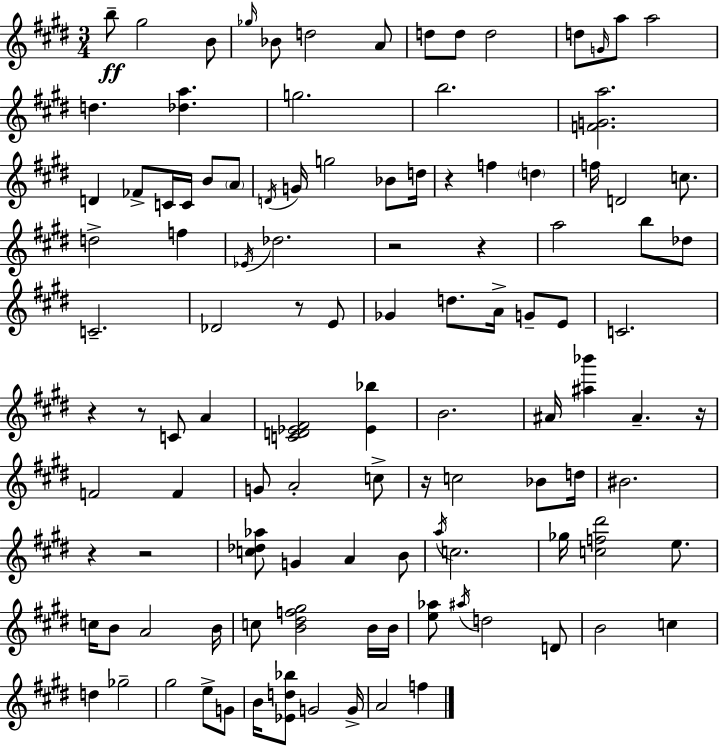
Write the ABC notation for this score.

X:1
T:
M:3/4
L:1/8
K:E
!ff!!tenuto!b g4 B | {_g/2} _B =d4 A | =d =d =d4 | =d {=G/2} a a4 |
=d3 [_da]3 | =g6 | b6 | [=F=Ga]6 |
=D2 !accent!_F =C/2 =C/2 B A | {/=D/2} =G/2 =g4 _B =d/2 | z2 =f2 =d2 | =f/2 =D4 =c3/2 |
!accent!=d4 =f2 | {/_E/2} _d6 | z4 z2 | a4 b _d |
!tenuto!=C6 | _D4 z E | _G2 =d3/2 !accent!A/2 !tenuto!=G E | =C6 |
z2 z =C A2 | [=C=D_EF]4 [_E_b]2 | B6 | ^A/2 [^a_b']2 !tenuto!^A3 z/2 |
=F4 =F2 | =G .A4 !accent!=c | z/2 =c4 _B =d/2 | ^B6 |
z2 z4 | [=c_d_a] =G2 =A2 B | {/a/2} =c6 | _g/2 [=c=fd']4 e3/2 |
=c/2 B A4 B/2 | =c [Bd=fg]4 B/2 B/2 | [e_a] {/^a/2} =d4 =D | B4 =c2 |
=d2 !tenuto!_g4 | g4 !accent!e =G | B/2 [_E=d_b] =G4 !accent!=G/2 | A4 =f2 |]